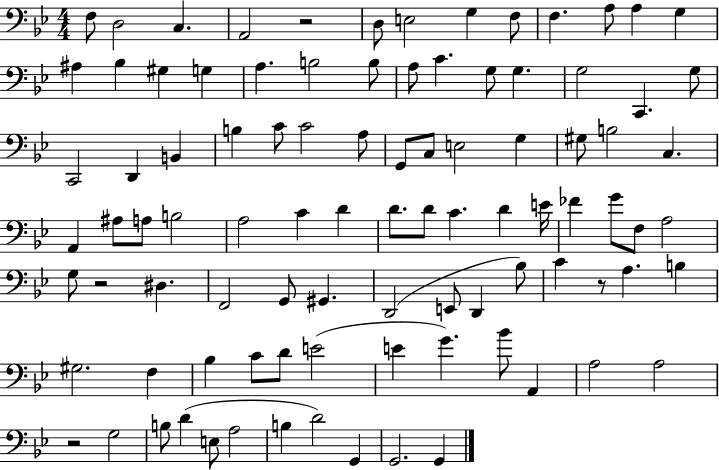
X:1
T:
M:4/4
L:1/8
K:Bb clef=bass
F, D,4 C,3 | A,,4 z4 | D, =E,4 G,2 F, | F,3 A, A,2 G,2 |
^A,2 B,2 ^G,2 =G,2 | A,3 =B,4 =B, | A, C3 G, G,3 | G,4 C,,3 G, |
C,,4 D,,2 =B,,2 | =B,2 C C4 A, | G,, C, =E,4 G,2 | ^G, =B,4 C,3 |
A,,2 ^A, =A, =B,4 | A,4 C2 D2 | D3/2 D C3 D2 =E/2 | _F2 G =F, A,4 |
G, z4 ^D,3 | F,,4 G,, ^G,,3 | (D,,4 =E,, D,,2 B,) | C2 z A,3 =B,2 |
^G,6 F,2 | B,2 C D (=E4 | =E2 G3) B A,,2 | A,4 A,4 |
z4 G,4 | =B, (D2 =E, A,4 | =B,2 D4) G,,2 | G,,6 G,,2 |]